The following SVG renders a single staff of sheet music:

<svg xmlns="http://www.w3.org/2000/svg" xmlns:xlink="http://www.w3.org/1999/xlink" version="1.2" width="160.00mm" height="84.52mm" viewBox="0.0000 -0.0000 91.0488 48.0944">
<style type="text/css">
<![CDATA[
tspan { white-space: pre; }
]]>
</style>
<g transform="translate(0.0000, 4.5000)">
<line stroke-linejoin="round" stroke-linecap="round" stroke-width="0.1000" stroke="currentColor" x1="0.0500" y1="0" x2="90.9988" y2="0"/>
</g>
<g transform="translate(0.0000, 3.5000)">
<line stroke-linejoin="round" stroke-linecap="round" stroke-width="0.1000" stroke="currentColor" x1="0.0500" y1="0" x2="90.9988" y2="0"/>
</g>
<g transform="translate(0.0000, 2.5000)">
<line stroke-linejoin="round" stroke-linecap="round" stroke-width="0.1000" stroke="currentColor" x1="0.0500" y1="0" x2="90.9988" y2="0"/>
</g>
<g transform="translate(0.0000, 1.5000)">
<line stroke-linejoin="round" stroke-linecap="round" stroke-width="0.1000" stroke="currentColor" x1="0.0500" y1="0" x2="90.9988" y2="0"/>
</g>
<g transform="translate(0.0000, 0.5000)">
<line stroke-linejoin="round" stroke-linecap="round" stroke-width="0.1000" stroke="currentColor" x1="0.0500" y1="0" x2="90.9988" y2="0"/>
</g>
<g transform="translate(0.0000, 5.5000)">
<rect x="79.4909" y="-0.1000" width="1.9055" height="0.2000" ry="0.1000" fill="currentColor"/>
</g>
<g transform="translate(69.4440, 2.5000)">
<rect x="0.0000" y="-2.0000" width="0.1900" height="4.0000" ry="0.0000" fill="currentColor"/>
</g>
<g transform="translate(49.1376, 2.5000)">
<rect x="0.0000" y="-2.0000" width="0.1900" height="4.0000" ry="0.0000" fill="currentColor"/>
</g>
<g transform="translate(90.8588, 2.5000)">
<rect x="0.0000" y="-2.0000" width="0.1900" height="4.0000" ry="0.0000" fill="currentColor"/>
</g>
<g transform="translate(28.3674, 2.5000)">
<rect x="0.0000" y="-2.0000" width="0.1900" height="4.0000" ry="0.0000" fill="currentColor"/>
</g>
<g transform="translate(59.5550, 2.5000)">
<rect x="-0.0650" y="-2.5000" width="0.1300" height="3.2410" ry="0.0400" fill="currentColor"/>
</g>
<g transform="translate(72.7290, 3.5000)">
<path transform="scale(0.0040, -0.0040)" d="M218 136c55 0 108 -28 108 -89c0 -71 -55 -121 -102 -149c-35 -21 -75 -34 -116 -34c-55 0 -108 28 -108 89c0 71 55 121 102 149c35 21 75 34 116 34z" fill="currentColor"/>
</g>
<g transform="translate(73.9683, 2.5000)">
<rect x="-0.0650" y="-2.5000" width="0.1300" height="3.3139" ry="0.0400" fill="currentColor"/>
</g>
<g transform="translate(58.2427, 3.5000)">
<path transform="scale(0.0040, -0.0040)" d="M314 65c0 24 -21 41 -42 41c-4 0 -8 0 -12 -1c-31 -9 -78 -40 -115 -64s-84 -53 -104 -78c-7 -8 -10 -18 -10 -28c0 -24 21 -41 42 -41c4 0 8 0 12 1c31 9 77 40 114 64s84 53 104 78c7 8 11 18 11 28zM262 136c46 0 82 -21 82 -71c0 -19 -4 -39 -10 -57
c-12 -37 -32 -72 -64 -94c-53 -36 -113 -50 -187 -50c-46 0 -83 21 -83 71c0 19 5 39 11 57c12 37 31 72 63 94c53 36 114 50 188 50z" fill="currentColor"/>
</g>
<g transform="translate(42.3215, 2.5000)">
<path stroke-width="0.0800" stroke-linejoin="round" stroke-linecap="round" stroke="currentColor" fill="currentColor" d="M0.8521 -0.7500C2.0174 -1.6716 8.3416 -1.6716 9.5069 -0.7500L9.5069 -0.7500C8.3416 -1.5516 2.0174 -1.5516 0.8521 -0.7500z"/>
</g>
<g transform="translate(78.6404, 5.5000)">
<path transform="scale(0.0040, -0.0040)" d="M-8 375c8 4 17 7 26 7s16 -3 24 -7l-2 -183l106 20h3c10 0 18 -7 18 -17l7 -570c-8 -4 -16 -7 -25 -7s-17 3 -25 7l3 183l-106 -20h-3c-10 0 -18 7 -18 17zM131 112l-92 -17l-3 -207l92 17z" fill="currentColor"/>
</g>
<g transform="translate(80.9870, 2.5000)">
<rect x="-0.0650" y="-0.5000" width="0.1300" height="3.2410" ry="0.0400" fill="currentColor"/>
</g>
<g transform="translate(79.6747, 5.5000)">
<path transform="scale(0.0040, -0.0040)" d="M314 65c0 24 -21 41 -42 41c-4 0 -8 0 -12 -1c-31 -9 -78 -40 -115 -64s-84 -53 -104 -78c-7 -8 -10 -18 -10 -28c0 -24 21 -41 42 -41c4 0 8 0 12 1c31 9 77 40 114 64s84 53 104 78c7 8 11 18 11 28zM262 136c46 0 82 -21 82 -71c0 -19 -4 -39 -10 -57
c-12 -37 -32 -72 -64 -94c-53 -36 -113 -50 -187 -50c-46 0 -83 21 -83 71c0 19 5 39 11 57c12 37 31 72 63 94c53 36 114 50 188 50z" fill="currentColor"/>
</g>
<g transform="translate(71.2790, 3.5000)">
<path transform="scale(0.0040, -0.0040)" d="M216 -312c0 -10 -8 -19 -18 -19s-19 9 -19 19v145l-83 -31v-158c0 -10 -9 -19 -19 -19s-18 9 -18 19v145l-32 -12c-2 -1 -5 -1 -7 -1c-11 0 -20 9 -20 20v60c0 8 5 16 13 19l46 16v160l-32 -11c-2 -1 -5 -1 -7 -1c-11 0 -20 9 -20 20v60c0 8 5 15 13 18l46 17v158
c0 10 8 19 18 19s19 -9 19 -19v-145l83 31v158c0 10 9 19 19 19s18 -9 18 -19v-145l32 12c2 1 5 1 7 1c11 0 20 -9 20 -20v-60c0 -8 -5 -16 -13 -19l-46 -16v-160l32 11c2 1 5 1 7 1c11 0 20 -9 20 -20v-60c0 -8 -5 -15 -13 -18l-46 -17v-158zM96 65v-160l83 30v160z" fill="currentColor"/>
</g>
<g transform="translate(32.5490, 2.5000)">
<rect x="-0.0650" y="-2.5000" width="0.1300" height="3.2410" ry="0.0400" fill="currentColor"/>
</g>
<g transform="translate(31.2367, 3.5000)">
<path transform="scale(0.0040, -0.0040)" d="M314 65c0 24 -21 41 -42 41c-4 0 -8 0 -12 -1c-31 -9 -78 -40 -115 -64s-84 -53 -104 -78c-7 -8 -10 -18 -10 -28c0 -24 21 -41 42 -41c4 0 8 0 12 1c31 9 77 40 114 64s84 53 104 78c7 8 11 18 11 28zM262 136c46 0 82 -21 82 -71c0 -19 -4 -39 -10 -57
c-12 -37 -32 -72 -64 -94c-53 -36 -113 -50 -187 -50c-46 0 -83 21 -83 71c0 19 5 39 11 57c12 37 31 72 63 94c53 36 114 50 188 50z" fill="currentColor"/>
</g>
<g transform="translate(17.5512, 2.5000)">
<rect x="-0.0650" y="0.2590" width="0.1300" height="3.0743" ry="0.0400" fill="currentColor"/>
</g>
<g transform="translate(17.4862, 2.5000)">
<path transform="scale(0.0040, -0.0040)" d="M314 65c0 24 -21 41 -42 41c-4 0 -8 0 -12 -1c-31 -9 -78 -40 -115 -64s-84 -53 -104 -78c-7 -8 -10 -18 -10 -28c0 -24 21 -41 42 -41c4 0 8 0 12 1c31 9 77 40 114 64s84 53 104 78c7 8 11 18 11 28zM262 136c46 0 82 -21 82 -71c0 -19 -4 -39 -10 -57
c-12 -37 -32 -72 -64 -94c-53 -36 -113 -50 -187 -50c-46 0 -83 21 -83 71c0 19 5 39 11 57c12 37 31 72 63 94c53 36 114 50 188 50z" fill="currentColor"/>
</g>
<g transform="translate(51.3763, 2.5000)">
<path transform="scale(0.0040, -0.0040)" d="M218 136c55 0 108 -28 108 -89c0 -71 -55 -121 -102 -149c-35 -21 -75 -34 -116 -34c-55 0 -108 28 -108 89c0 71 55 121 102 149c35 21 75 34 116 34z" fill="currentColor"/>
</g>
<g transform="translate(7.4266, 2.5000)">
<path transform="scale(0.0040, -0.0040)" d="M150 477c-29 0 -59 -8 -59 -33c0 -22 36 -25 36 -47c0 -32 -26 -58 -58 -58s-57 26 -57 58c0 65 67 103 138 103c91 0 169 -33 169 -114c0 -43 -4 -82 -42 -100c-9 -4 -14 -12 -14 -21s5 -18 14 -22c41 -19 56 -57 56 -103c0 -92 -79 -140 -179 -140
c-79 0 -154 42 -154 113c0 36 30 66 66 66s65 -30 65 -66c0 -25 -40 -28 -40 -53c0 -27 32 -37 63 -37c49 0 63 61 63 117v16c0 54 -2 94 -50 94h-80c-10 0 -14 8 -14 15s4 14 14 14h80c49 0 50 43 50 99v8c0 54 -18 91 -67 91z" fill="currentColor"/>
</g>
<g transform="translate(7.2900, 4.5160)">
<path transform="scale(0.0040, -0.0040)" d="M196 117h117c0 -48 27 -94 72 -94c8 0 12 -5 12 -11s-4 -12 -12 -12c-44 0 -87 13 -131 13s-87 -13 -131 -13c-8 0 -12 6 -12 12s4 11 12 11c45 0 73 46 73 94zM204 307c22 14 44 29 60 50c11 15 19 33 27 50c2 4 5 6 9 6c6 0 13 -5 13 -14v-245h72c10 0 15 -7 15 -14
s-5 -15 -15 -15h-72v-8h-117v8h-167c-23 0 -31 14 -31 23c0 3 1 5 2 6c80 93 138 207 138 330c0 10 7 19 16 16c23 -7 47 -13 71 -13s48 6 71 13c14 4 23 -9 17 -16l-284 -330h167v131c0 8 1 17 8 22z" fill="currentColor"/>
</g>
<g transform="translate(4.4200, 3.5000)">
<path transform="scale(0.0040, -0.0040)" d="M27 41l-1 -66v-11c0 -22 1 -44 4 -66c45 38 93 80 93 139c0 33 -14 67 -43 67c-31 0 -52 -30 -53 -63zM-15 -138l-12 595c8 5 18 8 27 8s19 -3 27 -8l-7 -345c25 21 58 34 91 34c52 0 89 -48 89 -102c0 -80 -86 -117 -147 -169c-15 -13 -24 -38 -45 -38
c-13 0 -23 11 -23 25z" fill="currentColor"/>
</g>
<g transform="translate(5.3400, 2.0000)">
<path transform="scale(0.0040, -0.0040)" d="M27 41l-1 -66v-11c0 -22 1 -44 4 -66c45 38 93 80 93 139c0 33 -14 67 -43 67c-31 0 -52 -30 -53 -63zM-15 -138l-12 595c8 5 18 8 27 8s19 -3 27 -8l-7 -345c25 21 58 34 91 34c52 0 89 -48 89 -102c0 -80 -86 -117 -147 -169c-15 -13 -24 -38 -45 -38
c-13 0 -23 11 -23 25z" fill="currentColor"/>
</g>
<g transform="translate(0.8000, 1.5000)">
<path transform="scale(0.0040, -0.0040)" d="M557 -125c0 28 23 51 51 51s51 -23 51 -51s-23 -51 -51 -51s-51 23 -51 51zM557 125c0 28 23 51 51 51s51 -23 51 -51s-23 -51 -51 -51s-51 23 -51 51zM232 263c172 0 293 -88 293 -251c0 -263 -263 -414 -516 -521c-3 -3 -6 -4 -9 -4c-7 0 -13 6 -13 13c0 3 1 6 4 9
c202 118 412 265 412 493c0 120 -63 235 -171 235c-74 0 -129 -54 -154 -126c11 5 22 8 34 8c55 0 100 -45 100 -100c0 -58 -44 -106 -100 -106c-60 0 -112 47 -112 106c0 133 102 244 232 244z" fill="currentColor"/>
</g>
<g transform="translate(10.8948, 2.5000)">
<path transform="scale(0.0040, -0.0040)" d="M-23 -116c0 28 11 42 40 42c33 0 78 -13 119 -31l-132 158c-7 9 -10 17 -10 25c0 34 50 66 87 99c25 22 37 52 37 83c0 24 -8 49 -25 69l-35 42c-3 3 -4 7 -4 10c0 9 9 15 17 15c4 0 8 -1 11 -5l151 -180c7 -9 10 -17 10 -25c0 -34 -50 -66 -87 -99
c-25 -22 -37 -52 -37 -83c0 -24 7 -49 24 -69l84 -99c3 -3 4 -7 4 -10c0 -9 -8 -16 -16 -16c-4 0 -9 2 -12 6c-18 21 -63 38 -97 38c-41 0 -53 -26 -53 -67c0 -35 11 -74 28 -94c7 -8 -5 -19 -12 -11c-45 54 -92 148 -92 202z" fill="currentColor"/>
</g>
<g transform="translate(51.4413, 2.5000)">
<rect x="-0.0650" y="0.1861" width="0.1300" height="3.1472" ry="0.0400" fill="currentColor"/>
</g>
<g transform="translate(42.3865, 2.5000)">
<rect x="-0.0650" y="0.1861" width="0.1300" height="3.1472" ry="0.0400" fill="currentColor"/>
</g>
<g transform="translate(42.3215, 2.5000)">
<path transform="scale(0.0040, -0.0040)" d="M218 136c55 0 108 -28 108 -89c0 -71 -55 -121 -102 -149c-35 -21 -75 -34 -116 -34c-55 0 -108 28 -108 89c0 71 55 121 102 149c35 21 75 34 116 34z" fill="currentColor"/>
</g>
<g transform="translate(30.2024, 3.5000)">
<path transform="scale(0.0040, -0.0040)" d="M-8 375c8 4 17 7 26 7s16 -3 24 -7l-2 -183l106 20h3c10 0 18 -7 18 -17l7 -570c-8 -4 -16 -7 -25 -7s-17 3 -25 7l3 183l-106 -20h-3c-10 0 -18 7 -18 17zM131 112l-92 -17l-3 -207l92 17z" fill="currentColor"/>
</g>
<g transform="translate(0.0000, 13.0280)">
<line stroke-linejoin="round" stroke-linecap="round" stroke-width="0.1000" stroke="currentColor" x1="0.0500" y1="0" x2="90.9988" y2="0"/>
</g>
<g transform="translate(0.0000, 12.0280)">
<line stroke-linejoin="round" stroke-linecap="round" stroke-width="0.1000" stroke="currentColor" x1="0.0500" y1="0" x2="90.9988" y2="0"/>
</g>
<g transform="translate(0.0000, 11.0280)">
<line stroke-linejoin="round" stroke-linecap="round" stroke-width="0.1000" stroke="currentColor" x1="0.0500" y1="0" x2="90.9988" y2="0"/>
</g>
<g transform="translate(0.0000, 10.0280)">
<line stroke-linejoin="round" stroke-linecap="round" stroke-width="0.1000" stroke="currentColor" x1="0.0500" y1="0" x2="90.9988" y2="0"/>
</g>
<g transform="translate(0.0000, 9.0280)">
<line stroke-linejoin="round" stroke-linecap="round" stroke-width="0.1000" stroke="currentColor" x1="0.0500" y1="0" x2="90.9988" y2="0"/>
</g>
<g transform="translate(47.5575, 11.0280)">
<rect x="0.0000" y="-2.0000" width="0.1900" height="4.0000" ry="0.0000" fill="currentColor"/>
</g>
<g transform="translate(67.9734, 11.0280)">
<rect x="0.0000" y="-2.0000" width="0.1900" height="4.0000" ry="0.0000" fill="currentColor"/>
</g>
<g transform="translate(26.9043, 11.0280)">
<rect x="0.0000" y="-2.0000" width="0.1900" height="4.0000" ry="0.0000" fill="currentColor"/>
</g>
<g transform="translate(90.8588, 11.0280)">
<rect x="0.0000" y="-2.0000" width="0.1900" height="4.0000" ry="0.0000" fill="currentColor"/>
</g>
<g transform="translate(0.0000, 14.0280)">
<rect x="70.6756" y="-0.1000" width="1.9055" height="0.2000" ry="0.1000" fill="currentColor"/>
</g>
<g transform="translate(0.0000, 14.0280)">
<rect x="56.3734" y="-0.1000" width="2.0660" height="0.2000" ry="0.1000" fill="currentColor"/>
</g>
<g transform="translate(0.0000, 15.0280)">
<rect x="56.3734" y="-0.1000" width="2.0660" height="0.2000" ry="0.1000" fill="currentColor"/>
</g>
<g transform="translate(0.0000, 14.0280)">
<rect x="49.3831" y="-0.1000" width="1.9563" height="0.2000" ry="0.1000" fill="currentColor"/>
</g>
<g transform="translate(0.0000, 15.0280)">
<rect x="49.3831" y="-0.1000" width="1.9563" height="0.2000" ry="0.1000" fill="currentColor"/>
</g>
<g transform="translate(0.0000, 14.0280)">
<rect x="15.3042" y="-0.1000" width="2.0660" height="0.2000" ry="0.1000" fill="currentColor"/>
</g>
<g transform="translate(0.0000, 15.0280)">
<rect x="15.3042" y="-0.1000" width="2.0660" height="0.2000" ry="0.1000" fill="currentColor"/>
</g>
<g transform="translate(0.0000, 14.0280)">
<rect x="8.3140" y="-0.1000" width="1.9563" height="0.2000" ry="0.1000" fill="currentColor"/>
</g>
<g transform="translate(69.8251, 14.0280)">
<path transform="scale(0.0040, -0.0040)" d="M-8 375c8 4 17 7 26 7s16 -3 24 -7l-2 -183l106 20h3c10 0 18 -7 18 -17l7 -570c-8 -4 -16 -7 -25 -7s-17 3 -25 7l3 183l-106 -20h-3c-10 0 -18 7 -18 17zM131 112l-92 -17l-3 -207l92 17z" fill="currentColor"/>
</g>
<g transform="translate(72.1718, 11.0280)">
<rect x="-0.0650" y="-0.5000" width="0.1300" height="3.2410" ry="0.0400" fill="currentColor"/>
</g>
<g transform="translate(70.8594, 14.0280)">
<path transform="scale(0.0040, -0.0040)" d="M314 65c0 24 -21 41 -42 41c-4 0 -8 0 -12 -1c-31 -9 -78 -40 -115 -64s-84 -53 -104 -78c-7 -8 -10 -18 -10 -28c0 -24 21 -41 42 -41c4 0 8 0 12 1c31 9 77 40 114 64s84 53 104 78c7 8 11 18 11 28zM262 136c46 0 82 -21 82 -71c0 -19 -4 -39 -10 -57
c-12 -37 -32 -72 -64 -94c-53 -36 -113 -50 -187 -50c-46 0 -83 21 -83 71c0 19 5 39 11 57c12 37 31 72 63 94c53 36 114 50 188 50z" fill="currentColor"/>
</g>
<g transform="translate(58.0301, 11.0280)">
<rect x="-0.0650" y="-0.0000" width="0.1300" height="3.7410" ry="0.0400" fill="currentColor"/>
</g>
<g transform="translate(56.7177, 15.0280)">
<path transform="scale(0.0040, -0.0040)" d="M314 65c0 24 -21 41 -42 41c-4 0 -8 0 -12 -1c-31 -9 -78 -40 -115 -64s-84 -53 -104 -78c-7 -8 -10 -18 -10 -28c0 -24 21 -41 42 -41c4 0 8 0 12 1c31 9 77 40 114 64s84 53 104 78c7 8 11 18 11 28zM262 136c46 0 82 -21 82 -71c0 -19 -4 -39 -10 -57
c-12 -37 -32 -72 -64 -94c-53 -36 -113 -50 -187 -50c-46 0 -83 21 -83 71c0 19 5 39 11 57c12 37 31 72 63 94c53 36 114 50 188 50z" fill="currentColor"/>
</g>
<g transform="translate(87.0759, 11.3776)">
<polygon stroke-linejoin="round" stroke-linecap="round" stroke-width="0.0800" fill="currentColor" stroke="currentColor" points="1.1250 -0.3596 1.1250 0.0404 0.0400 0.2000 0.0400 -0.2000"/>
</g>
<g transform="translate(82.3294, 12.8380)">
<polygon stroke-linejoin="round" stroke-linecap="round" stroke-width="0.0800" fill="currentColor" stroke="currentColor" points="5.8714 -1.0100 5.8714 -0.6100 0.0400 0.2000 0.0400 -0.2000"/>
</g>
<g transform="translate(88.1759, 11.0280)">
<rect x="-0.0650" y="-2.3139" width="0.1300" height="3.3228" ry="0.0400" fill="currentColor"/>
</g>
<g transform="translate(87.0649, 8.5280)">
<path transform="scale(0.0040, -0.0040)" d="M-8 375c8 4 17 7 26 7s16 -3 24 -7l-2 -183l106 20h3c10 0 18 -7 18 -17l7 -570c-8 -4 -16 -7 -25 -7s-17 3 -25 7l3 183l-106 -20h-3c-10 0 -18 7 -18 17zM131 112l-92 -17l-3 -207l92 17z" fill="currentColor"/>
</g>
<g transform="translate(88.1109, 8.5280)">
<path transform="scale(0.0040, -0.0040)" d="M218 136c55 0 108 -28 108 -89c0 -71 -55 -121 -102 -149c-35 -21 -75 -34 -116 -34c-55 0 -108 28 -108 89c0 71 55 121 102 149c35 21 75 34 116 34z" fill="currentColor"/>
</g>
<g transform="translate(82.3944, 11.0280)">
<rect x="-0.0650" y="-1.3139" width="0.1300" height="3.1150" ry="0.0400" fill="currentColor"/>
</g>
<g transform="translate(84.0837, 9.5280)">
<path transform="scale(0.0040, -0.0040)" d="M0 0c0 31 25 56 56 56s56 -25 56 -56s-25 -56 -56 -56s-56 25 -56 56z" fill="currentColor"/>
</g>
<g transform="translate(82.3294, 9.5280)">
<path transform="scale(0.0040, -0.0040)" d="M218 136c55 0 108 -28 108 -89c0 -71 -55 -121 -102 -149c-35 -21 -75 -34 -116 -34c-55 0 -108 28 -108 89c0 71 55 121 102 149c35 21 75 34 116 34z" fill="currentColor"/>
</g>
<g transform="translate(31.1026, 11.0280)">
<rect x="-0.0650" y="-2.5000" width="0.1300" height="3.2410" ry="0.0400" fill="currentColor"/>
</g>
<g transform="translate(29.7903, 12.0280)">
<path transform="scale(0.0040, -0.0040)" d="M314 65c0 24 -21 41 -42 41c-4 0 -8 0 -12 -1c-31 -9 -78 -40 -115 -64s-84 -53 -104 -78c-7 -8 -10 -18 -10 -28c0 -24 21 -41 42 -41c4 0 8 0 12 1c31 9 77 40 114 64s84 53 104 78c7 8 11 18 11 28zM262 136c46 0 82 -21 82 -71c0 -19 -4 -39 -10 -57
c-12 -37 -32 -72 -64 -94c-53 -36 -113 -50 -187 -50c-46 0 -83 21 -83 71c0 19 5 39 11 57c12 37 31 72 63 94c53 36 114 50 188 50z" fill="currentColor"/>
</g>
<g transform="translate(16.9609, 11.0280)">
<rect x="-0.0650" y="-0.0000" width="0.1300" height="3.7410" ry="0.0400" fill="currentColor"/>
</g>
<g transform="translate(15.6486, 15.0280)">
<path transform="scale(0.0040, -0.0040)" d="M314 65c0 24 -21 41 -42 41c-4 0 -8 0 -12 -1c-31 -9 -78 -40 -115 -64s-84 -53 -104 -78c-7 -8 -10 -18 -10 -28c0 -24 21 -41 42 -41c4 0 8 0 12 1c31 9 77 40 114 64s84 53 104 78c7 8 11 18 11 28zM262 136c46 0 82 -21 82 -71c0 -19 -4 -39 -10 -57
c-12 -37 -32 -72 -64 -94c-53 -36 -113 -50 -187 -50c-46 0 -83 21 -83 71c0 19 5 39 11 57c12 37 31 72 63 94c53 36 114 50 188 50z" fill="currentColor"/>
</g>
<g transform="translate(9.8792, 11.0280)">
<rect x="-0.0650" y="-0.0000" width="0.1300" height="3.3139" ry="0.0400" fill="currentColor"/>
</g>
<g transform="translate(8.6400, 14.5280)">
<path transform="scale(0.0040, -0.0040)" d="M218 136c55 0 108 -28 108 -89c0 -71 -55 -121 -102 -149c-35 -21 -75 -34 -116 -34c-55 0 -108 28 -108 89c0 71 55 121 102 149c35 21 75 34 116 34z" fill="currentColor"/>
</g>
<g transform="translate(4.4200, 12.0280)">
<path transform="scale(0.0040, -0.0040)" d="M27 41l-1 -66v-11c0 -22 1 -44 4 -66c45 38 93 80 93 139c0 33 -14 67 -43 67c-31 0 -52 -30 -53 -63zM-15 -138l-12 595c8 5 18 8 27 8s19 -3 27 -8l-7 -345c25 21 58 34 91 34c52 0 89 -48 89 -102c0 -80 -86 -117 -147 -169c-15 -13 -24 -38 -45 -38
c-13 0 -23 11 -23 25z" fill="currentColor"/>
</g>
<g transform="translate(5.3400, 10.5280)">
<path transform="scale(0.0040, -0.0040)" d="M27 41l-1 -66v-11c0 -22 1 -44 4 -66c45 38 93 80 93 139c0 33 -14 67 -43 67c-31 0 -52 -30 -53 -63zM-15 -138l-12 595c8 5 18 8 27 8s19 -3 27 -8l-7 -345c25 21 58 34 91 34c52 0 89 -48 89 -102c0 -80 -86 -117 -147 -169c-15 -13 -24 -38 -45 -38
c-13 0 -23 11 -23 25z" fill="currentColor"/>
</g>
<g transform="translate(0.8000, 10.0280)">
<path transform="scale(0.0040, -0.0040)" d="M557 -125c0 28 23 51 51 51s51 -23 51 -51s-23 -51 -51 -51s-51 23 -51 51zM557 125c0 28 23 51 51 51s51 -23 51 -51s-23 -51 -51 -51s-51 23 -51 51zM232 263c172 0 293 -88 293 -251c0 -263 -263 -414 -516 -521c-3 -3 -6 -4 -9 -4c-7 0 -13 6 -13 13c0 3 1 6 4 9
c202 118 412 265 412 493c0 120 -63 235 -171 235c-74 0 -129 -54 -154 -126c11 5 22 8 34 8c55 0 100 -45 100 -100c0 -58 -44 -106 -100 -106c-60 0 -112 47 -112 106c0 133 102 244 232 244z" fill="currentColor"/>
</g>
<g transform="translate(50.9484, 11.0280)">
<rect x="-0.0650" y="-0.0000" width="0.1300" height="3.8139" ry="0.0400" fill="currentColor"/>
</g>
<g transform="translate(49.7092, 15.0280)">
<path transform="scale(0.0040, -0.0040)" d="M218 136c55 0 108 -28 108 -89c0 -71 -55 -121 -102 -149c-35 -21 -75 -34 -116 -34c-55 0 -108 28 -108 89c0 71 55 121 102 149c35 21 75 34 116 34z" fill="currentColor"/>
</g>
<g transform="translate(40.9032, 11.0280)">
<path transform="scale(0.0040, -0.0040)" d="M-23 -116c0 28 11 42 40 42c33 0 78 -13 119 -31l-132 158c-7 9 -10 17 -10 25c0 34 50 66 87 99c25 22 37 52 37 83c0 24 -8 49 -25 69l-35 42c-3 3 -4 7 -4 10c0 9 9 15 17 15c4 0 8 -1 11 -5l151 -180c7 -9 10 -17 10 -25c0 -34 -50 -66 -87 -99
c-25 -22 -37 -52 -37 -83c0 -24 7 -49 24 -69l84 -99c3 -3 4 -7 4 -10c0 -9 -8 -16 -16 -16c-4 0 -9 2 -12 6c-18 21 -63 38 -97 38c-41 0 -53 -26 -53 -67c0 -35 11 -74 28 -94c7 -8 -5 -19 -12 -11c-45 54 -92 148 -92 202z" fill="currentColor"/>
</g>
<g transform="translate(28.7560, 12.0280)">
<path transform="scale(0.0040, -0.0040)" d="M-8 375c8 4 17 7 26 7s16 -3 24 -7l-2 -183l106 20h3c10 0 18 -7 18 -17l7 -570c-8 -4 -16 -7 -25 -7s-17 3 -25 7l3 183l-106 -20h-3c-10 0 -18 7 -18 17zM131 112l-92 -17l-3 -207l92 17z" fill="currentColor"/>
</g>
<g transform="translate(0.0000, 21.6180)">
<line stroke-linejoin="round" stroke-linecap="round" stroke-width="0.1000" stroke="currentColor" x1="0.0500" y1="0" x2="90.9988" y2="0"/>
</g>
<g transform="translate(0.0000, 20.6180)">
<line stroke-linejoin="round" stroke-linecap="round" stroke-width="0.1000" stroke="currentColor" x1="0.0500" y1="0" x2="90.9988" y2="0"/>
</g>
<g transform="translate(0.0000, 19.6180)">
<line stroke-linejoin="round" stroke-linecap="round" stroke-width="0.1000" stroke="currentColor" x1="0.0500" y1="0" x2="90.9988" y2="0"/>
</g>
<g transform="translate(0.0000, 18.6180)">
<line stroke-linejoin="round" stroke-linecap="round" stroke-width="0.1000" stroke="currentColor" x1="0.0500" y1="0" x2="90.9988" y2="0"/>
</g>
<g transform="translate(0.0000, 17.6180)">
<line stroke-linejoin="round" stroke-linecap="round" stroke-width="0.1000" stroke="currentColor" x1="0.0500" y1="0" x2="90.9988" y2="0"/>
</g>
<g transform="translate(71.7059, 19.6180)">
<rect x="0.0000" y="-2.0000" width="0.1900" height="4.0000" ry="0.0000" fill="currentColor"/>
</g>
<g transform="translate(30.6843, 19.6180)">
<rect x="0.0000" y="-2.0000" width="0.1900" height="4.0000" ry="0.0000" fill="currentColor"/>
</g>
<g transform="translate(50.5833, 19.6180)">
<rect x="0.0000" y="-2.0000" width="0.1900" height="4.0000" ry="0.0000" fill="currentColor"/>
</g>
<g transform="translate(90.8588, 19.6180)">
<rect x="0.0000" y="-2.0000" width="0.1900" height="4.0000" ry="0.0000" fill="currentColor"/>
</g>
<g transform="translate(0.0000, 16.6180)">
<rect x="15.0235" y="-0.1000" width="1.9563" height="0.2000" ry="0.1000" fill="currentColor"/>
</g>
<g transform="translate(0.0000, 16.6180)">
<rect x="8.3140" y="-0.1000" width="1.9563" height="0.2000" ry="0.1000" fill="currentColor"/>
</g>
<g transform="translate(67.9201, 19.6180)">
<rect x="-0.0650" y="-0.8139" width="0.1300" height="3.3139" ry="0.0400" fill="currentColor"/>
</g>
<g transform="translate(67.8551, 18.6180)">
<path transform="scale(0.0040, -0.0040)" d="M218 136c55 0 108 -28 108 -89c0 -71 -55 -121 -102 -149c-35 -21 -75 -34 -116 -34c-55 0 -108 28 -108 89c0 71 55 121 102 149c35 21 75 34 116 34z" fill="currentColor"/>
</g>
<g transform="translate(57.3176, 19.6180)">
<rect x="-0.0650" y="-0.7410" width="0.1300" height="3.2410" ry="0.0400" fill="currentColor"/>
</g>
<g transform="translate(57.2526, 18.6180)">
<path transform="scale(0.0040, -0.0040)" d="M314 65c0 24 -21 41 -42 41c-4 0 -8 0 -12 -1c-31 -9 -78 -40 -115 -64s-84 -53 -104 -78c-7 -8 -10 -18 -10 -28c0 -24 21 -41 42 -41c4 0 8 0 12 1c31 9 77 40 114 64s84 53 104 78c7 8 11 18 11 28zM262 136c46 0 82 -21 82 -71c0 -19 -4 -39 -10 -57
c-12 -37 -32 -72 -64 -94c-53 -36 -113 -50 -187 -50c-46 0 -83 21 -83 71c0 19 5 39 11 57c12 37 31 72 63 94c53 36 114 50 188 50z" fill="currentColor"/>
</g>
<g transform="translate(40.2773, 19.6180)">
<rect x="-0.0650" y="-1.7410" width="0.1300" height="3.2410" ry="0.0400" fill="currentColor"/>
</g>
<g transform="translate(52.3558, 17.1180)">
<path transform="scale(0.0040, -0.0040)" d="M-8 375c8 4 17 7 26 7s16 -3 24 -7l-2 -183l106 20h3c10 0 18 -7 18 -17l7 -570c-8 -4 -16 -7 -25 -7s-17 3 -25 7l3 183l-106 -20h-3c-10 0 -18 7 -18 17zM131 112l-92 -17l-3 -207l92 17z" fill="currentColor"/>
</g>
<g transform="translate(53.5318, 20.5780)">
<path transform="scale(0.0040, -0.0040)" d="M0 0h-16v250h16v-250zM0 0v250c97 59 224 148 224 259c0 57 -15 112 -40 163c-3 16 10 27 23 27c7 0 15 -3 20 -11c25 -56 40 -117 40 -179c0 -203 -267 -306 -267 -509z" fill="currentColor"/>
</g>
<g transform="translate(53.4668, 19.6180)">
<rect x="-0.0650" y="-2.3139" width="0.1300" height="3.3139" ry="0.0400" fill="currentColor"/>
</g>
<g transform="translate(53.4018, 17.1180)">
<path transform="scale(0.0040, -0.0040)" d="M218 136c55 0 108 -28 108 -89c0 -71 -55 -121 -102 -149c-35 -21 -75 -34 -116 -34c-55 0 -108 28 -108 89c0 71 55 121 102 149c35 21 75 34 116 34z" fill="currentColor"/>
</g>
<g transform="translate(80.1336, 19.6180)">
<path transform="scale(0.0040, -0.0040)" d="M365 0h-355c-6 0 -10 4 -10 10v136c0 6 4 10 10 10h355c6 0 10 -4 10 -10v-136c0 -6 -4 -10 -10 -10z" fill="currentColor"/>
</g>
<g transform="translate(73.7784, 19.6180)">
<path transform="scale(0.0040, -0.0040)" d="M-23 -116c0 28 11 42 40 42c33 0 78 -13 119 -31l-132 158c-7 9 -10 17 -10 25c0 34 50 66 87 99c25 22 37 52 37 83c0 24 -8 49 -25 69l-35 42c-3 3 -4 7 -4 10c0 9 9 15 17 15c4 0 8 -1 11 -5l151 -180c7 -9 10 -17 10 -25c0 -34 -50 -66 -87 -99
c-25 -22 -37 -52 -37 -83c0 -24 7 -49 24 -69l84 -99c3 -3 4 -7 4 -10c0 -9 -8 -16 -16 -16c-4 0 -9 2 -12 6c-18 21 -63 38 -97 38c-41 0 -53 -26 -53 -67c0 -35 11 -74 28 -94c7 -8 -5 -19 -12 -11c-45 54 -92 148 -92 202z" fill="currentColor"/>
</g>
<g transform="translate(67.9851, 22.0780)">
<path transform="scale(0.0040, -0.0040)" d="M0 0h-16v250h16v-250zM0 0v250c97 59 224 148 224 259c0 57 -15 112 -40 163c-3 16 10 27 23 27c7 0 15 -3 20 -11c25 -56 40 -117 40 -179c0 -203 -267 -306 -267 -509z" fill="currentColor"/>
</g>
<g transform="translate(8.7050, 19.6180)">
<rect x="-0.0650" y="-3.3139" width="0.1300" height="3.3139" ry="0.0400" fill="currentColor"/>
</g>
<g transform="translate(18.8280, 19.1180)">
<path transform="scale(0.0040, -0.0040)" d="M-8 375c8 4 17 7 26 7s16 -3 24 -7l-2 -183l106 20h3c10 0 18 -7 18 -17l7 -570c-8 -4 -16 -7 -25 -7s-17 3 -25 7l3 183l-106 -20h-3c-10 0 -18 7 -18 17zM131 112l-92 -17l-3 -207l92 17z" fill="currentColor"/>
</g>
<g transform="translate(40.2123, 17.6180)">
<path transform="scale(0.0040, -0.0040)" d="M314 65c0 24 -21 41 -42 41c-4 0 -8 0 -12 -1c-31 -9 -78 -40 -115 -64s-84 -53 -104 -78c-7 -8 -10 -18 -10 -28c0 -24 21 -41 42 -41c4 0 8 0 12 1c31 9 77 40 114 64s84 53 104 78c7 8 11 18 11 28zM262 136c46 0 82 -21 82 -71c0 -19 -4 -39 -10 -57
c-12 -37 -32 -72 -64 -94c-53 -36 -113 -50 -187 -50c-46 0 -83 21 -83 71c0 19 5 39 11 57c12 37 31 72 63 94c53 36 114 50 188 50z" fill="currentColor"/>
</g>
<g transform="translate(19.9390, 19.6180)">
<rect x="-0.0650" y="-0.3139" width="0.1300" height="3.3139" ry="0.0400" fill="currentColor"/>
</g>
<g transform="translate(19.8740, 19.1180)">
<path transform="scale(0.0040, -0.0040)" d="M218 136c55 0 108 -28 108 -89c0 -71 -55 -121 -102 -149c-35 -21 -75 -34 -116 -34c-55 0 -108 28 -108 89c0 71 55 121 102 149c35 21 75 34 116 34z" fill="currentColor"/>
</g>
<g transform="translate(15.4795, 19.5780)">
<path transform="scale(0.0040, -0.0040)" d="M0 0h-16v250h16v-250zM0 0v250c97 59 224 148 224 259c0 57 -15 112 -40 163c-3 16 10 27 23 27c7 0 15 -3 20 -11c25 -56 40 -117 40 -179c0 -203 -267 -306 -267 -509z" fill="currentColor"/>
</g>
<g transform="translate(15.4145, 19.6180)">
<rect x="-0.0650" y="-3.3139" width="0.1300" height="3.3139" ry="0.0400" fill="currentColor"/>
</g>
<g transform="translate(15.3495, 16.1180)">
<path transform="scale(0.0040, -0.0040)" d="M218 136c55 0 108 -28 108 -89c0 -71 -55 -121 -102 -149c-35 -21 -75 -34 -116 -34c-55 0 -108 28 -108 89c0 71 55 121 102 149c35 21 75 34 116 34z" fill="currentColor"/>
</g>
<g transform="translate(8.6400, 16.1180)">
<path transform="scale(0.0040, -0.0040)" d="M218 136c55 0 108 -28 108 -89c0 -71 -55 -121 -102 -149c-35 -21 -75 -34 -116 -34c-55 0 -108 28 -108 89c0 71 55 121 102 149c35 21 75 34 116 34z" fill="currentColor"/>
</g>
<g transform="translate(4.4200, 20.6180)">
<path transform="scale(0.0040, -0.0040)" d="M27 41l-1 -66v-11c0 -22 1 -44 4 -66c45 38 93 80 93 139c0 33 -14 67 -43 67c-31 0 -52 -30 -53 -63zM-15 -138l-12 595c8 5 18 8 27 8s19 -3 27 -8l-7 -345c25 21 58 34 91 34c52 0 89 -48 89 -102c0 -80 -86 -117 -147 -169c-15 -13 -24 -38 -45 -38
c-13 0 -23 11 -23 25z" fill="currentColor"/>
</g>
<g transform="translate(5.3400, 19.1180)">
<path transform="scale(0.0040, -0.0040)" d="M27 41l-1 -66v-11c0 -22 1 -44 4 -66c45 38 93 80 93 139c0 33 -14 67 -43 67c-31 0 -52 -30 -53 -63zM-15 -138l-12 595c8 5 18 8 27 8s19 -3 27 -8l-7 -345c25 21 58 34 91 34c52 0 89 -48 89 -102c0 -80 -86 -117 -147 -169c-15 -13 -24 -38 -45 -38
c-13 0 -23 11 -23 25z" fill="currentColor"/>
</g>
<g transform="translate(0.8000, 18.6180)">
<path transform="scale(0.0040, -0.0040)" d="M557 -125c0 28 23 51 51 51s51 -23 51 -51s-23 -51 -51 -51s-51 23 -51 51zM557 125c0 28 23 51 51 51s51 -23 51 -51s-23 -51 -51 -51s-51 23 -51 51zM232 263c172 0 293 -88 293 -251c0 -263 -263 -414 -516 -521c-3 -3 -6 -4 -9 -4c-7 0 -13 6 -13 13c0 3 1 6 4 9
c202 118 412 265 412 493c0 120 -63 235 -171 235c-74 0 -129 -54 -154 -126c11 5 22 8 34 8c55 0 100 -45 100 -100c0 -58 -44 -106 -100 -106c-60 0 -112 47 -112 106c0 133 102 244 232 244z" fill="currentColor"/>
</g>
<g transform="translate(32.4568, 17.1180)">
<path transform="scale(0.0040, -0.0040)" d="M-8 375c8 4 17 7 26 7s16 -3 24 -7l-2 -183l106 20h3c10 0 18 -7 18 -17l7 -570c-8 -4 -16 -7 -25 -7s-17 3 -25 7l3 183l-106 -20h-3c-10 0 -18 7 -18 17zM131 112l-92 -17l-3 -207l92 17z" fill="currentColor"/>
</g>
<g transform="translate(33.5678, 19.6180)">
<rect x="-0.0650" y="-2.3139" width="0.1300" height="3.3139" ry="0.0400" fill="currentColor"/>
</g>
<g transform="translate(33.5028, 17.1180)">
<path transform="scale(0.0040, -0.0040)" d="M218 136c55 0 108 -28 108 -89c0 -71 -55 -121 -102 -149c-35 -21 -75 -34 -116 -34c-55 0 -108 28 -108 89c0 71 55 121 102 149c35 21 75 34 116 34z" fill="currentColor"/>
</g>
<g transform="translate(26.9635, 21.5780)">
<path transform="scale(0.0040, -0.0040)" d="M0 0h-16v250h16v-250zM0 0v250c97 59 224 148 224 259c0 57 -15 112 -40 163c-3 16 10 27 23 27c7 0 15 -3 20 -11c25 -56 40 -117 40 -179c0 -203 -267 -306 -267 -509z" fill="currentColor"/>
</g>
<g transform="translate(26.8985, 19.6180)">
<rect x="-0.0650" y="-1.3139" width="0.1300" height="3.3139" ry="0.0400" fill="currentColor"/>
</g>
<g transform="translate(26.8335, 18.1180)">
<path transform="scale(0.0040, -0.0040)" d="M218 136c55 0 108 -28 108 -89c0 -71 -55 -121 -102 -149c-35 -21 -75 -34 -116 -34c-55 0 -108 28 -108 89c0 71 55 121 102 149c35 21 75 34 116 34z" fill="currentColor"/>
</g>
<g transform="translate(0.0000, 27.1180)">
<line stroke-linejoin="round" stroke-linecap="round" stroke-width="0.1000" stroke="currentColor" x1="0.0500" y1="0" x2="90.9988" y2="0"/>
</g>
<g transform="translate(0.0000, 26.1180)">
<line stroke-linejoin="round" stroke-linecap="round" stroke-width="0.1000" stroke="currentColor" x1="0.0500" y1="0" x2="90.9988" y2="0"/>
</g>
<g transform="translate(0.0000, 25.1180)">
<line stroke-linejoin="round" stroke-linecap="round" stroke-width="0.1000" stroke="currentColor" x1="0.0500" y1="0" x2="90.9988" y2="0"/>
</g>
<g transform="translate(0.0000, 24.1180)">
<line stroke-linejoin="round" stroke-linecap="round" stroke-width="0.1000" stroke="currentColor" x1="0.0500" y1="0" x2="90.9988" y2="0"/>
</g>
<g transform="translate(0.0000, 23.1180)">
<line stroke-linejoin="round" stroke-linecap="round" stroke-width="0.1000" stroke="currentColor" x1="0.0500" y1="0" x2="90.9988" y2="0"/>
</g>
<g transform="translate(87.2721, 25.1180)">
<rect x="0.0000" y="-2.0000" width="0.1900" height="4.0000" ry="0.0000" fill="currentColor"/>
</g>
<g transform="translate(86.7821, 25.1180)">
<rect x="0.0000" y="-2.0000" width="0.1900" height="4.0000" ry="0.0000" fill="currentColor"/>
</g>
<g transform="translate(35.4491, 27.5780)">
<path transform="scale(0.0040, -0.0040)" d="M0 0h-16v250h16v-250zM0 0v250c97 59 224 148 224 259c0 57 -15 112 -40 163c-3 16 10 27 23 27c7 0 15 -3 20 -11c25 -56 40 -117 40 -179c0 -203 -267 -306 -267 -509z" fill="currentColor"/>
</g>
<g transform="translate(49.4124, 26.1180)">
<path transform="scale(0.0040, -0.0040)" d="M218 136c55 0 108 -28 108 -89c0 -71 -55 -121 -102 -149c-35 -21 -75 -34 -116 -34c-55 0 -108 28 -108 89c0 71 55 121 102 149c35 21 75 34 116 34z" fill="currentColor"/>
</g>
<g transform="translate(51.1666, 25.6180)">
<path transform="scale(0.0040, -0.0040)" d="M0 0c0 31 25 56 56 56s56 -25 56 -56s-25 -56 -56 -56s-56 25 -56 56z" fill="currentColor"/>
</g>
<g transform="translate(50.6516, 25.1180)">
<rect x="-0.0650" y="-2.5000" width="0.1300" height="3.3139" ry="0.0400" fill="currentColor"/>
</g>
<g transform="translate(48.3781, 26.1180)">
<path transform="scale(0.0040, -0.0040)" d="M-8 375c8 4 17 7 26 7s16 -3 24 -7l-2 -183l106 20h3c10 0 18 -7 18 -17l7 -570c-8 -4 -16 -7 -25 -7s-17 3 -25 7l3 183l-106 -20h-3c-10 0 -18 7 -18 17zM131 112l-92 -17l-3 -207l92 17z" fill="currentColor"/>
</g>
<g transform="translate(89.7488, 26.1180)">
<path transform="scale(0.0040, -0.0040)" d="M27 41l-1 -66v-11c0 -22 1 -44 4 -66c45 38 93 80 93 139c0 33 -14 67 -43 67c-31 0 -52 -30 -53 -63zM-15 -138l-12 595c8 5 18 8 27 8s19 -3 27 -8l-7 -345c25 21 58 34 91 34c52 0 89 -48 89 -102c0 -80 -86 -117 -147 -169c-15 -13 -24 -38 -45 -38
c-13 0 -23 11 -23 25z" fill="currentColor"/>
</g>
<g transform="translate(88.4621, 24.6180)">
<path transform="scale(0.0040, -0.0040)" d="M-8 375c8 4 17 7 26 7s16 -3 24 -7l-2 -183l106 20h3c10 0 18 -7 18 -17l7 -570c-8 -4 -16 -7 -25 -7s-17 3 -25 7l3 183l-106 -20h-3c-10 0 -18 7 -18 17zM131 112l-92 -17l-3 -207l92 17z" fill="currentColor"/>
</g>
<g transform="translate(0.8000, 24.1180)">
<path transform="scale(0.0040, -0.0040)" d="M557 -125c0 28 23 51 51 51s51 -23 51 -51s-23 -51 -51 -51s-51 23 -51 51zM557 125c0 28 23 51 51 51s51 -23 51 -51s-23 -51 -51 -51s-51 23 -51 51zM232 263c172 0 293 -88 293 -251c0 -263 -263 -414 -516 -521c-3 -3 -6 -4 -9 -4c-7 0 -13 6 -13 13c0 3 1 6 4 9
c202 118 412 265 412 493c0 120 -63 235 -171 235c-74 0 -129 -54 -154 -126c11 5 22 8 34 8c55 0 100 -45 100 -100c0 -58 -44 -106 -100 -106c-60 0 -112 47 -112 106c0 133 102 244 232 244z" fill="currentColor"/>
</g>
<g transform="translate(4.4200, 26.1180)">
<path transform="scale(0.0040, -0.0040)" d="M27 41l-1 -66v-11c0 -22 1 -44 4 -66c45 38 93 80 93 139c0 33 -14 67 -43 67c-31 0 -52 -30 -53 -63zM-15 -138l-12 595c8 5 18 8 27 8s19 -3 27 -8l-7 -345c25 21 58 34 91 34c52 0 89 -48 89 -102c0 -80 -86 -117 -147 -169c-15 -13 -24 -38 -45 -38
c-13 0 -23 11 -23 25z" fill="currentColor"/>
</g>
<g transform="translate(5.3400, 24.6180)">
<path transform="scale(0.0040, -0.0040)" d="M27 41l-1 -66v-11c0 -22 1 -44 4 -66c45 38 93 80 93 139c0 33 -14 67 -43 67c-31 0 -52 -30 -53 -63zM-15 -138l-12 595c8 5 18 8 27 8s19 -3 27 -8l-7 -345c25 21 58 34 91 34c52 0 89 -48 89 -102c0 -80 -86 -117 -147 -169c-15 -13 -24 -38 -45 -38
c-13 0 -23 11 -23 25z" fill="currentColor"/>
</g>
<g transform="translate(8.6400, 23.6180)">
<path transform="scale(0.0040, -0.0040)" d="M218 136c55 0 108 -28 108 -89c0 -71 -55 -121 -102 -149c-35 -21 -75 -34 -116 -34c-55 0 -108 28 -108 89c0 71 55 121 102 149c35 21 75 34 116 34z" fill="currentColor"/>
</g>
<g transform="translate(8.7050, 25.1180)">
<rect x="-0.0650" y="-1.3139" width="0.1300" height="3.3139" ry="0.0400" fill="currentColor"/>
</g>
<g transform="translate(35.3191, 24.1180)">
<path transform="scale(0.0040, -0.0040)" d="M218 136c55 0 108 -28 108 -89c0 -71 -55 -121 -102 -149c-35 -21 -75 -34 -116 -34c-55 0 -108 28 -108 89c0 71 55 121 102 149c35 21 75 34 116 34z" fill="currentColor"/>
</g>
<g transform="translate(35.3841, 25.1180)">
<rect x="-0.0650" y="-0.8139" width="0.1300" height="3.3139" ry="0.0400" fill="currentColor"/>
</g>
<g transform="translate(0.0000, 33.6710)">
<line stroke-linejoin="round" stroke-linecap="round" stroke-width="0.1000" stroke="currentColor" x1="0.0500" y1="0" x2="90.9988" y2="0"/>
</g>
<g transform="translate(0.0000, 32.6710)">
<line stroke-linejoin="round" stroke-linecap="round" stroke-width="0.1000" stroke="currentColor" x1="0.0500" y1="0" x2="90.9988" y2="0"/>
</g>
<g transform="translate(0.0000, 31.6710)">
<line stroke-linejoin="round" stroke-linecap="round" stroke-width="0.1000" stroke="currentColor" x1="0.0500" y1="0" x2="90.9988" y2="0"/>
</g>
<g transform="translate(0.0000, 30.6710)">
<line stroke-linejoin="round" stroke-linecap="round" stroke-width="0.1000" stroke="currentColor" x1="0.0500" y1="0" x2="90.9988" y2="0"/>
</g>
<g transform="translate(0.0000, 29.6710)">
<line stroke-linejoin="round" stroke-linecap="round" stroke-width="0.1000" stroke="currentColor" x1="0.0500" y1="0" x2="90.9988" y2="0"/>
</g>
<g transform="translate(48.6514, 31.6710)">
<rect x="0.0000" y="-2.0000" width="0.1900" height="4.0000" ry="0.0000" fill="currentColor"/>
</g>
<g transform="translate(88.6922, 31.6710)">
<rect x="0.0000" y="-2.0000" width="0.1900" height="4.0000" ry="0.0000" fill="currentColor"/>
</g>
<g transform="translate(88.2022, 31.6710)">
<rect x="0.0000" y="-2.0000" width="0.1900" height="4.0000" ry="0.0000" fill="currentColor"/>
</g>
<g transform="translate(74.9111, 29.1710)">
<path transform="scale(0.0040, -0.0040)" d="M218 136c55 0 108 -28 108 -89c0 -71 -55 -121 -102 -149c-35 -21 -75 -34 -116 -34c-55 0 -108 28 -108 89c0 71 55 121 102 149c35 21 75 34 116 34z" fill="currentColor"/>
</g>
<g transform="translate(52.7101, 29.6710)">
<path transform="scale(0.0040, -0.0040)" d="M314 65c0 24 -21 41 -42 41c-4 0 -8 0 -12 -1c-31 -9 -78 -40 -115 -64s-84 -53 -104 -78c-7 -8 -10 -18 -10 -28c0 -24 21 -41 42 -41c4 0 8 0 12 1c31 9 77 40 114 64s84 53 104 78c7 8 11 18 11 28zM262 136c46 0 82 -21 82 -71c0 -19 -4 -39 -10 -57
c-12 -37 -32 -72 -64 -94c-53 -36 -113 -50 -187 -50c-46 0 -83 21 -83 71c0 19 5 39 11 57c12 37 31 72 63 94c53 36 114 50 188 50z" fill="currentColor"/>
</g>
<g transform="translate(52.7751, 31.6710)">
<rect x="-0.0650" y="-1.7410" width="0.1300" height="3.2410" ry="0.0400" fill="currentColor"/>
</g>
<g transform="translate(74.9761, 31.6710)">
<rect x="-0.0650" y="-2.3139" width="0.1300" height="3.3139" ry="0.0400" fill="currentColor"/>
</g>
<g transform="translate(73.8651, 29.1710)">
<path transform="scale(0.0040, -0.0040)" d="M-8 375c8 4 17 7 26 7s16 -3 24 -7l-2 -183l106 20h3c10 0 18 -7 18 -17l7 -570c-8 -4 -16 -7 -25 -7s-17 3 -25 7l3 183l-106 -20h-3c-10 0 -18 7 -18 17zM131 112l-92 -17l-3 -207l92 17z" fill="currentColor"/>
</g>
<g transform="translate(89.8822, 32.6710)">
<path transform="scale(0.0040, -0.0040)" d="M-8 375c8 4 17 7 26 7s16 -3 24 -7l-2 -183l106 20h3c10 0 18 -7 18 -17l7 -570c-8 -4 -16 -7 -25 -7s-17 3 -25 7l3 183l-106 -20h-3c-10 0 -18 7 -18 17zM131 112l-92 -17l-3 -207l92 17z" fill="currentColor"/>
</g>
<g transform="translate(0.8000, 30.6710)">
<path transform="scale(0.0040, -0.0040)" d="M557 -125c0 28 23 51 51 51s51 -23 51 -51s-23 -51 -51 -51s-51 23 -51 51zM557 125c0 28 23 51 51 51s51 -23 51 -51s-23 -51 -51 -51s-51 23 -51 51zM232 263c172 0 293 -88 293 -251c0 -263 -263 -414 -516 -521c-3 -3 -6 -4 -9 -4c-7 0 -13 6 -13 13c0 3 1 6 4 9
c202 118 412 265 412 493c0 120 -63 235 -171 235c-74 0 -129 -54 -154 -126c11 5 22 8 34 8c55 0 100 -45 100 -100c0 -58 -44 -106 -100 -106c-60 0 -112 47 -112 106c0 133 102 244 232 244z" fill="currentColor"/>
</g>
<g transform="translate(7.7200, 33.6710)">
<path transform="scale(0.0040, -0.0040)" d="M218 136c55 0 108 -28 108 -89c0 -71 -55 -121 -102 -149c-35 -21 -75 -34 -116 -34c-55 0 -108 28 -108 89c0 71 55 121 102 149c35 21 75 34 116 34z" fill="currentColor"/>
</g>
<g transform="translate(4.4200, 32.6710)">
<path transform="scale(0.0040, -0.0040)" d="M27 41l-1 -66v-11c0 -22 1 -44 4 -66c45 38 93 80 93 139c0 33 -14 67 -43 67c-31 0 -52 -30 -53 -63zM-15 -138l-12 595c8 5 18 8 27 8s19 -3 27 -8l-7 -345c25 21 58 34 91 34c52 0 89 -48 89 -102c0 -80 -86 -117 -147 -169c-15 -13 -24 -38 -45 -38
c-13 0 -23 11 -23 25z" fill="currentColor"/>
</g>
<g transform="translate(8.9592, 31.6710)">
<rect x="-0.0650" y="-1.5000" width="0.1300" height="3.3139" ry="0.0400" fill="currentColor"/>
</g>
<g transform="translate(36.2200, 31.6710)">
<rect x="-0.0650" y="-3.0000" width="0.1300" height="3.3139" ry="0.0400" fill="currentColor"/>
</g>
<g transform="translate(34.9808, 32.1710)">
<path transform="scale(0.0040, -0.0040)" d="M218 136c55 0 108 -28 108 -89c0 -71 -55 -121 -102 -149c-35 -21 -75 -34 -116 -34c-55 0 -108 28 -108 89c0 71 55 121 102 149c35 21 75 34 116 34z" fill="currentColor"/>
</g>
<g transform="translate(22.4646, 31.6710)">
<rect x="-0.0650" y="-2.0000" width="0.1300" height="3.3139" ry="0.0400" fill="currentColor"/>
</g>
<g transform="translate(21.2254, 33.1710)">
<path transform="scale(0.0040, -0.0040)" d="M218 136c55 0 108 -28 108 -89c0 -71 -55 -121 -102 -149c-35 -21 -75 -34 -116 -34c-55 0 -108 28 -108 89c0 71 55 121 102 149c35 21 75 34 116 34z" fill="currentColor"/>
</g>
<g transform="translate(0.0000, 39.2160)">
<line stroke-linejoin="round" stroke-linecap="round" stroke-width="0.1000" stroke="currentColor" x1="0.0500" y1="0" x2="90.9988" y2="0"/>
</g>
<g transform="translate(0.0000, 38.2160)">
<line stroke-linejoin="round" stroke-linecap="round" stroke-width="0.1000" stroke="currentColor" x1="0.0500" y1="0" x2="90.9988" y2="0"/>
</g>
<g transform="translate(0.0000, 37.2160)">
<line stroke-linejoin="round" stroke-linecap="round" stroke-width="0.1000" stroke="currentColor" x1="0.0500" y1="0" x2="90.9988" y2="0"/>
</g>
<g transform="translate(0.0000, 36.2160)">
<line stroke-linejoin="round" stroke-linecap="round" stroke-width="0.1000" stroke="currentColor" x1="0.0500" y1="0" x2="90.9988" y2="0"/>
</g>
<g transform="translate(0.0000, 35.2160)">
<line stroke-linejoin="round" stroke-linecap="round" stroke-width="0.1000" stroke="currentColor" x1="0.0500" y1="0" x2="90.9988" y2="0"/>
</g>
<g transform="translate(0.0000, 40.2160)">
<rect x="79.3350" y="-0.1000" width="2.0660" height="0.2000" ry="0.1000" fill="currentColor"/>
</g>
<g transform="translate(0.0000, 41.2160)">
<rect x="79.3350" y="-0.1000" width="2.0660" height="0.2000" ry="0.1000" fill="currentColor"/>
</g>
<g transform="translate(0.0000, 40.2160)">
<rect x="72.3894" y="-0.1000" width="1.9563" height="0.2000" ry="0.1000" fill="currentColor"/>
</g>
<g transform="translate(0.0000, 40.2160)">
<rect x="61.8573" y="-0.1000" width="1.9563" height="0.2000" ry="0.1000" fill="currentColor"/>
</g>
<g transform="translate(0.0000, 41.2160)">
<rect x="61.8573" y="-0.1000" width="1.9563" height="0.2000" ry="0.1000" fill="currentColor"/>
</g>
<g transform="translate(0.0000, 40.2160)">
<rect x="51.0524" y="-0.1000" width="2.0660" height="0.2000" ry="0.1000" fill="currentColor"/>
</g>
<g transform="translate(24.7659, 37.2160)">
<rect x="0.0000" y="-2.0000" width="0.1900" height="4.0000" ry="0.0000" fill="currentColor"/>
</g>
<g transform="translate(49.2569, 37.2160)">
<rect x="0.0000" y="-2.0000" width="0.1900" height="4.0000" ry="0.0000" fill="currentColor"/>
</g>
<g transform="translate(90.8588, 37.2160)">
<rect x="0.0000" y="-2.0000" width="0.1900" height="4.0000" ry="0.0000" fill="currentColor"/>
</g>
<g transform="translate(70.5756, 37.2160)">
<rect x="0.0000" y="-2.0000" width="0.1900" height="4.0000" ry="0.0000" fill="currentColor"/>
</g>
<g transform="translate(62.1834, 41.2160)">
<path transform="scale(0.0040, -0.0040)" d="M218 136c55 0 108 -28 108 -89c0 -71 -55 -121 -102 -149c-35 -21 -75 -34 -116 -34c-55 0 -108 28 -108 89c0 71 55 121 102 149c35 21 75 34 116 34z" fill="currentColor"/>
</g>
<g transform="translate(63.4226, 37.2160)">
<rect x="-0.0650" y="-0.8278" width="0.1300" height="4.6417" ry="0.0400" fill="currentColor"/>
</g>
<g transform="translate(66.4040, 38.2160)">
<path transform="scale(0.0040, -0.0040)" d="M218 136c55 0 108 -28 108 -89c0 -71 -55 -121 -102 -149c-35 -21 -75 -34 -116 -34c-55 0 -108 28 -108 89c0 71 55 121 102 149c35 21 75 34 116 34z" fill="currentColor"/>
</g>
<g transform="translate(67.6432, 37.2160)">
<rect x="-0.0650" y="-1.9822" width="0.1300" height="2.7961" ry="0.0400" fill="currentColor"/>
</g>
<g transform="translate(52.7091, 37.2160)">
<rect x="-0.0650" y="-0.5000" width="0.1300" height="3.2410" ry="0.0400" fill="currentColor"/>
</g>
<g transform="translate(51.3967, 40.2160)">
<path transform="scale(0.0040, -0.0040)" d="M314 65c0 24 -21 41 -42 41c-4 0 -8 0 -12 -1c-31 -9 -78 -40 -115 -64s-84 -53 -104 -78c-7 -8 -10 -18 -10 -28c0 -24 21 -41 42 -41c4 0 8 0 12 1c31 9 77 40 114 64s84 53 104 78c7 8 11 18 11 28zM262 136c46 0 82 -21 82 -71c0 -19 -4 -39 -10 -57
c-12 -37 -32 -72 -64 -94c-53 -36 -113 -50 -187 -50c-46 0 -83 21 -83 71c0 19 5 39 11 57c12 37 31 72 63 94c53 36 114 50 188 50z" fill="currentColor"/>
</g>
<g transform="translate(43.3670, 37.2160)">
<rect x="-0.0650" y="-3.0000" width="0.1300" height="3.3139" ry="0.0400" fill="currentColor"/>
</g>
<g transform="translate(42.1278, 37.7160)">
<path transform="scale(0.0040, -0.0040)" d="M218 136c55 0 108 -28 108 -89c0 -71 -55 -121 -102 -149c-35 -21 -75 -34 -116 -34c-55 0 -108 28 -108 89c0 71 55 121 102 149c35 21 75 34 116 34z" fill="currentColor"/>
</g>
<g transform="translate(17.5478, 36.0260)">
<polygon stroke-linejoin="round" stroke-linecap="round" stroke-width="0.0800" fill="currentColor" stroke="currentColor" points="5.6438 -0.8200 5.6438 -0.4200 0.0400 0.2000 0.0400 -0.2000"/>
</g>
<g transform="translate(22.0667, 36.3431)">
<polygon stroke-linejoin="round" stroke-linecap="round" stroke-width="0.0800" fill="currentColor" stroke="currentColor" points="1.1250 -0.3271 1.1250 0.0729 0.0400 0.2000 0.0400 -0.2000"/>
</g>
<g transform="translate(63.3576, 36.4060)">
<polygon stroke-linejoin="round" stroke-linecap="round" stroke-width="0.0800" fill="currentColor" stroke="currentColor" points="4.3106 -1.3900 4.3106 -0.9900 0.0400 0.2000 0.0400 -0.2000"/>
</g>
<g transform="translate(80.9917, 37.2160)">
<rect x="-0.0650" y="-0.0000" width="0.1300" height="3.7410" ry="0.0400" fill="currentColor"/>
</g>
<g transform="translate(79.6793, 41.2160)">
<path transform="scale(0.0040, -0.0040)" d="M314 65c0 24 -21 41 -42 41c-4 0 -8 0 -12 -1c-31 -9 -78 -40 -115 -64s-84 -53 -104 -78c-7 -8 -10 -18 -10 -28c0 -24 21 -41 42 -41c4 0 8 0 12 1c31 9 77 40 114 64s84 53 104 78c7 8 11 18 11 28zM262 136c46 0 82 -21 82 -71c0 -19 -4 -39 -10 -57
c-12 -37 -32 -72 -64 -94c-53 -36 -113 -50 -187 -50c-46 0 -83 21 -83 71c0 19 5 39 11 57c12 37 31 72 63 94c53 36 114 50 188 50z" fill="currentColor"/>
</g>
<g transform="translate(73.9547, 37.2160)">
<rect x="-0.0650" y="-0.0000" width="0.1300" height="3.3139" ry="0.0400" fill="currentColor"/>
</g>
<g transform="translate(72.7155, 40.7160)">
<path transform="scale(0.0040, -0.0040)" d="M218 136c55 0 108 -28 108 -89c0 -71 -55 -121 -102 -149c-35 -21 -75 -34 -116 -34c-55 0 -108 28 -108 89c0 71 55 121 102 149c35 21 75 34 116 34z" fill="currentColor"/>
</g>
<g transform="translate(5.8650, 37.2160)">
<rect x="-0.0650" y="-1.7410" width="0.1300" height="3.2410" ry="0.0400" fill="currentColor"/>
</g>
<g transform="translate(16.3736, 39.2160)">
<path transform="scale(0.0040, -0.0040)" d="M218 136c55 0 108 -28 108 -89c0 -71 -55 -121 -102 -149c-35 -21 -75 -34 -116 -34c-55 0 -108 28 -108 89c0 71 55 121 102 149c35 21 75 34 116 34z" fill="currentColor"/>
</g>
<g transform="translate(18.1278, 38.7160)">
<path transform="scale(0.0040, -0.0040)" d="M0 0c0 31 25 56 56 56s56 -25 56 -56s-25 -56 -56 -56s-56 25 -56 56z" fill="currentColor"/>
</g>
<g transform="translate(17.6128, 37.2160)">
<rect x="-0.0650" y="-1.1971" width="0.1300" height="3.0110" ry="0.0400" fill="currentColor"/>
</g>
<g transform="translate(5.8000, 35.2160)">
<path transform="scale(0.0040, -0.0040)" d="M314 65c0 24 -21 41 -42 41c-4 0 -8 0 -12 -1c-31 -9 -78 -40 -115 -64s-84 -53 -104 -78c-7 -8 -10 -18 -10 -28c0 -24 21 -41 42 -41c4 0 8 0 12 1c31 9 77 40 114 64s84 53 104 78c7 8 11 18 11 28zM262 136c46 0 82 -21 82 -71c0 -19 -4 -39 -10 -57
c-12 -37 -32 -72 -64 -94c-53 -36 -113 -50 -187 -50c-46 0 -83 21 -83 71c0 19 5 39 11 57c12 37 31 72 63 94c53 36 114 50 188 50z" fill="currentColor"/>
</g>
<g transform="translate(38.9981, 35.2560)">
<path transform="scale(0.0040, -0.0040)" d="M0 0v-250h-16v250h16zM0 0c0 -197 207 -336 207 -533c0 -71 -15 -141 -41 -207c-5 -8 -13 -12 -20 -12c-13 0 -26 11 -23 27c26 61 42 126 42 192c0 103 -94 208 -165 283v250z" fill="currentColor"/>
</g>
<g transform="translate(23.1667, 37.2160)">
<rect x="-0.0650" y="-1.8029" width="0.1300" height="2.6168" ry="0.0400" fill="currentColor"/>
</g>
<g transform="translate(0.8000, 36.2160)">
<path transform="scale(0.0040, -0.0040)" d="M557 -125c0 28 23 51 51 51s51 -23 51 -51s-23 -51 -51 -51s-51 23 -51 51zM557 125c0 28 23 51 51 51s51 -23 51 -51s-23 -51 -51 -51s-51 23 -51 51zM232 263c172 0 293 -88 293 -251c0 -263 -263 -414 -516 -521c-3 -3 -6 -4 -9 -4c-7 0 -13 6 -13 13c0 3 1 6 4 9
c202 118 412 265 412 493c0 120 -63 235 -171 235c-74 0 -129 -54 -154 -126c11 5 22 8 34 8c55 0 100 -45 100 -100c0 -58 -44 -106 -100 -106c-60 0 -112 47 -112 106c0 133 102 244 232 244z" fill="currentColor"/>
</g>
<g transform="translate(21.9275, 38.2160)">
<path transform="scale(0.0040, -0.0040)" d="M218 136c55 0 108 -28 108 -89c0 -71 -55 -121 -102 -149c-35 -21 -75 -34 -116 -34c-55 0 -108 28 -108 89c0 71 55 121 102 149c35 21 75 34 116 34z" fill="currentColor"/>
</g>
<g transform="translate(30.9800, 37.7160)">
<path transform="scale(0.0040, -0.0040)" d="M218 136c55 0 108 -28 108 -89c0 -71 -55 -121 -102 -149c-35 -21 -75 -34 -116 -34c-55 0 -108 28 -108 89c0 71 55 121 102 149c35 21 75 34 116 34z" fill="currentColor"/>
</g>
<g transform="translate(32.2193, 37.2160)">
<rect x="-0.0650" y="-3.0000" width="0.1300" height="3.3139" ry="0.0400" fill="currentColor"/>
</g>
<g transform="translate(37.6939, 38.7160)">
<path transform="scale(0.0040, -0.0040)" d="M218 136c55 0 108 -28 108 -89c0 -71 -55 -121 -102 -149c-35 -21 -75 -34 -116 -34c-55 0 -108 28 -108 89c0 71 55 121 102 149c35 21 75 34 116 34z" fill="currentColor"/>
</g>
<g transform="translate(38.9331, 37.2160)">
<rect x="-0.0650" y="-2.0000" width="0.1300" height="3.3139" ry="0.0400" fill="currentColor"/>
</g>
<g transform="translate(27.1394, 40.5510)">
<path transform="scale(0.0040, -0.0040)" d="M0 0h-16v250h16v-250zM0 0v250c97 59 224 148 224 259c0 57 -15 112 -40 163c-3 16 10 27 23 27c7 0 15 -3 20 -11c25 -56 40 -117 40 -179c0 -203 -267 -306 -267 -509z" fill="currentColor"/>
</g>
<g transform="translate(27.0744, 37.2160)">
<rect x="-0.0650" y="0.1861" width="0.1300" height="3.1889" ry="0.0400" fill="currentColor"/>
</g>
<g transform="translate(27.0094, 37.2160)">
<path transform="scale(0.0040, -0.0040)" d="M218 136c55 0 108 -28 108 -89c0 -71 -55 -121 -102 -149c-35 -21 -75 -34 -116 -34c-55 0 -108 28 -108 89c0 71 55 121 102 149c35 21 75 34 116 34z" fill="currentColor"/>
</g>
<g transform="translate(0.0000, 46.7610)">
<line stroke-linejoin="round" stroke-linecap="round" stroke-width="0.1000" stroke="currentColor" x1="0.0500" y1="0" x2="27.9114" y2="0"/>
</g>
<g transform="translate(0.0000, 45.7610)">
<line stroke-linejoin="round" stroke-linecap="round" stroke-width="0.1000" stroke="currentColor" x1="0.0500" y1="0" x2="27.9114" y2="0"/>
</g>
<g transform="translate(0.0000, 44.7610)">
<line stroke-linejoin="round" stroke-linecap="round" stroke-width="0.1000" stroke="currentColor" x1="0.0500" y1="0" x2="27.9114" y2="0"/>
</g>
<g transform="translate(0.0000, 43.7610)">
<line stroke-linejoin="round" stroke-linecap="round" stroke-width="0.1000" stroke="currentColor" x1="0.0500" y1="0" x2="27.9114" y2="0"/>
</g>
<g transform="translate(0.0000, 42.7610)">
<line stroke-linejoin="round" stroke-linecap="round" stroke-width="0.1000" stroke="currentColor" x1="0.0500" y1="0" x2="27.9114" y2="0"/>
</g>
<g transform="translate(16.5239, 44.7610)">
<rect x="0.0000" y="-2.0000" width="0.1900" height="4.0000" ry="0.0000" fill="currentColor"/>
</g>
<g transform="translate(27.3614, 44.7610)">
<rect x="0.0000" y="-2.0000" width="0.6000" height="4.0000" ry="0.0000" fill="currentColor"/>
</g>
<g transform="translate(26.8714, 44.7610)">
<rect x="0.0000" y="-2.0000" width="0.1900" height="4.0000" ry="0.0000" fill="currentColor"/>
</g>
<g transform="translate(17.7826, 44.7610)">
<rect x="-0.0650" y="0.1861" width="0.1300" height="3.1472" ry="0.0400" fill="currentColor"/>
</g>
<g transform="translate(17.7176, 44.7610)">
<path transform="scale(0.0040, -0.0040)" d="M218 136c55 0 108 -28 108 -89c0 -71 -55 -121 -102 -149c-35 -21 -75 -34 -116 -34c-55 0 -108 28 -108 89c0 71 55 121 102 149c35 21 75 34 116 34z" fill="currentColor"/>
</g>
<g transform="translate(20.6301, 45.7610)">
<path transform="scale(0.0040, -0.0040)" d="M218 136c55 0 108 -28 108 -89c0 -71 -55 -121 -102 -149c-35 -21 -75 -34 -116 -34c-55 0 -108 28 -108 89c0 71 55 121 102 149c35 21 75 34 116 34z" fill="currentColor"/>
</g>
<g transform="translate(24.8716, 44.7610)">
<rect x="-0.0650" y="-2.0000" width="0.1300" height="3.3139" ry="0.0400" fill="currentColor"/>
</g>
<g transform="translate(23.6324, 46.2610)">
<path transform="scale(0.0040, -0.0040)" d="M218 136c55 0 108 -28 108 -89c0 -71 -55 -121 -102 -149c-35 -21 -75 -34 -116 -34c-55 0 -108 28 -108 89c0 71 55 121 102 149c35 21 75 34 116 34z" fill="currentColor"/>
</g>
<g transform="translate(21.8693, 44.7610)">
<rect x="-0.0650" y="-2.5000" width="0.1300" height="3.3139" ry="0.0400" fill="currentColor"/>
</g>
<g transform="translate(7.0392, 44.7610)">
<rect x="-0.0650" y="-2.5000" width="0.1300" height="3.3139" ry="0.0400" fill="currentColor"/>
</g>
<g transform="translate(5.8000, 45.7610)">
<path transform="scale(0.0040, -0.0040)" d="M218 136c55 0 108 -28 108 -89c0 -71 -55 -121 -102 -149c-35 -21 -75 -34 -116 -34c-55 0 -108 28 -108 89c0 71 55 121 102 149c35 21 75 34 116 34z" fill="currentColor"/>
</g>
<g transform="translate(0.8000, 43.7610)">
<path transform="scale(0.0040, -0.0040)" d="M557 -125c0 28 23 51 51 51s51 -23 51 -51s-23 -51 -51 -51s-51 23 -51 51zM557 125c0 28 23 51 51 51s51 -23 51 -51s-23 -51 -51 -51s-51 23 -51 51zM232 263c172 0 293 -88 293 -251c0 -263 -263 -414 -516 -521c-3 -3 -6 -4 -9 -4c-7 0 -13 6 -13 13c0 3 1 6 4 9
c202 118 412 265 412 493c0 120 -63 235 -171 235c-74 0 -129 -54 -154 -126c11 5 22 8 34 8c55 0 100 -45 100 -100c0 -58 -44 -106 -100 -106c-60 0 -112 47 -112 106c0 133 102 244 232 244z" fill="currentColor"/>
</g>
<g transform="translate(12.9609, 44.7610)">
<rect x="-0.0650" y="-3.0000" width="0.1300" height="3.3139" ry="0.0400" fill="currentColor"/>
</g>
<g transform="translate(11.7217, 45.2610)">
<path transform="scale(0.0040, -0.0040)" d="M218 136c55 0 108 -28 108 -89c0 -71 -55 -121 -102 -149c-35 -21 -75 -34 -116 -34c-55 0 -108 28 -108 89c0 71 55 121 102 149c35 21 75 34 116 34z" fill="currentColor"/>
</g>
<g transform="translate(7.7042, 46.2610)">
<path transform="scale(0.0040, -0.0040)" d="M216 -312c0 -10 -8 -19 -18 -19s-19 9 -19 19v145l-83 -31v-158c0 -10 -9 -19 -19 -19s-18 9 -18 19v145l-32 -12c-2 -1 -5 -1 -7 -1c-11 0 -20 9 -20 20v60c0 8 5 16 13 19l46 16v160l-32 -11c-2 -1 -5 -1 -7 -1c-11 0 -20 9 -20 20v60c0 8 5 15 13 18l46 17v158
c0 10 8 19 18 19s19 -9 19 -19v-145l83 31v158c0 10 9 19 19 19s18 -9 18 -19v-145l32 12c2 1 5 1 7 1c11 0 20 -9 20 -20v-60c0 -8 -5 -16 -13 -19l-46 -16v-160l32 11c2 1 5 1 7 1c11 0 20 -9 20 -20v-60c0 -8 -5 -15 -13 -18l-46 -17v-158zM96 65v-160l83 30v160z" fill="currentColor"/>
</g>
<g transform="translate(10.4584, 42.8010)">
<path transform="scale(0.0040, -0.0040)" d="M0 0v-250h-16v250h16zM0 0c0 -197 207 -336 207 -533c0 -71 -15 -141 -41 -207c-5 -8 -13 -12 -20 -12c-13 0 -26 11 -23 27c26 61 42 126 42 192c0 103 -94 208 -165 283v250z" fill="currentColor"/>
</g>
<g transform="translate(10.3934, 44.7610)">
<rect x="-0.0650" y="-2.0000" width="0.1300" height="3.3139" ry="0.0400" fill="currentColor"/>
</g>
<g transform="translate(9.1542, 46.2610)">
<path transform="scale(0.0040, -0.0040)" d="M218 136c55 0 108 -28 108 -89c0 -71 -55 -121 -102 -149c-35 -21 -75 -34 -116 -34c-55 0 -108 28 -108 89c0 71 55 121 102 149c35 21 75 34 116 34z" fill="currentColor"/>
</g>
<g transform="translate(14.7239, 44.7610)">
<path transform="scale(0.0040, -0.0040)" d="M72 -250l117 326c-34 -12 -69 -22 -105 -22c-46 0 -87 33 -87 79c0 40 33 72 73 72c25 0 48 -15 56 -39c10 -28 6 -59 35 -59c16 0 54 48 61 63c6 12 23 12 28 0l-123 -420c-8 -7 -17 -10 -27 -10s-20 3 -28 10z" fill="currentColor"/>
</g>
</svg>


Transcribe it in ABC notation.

X:1
T:
M:3/4
L:1/8
K:Bb clef=bass
z2 D,4 | =B,,4 D,2- | D,2 B,,4 | ^B,,2 =E,,4 |
D,,2 C,,4 | =B,,4 z2 | C,,2 C,,4 | =E,,4 G,3/2 =B,/2 |
D2 D =E,2 G, | =B,2 A,4 | =B, F,4 F, | z2 z4 |
G,2 F, =B,,3 ||
K:F clef=bass
G,,2 A,,2 C,2 | A,4 =B,2 ||
K:C clef=bass
A,4 G,,3/2 B,,/2 | D, C,2 A,, C,2 | E,,4 C,, B,, | D,,2 C,,4 |
B,,2 ^A,, C,2 z | D,2 B,,2 A,,2 |]